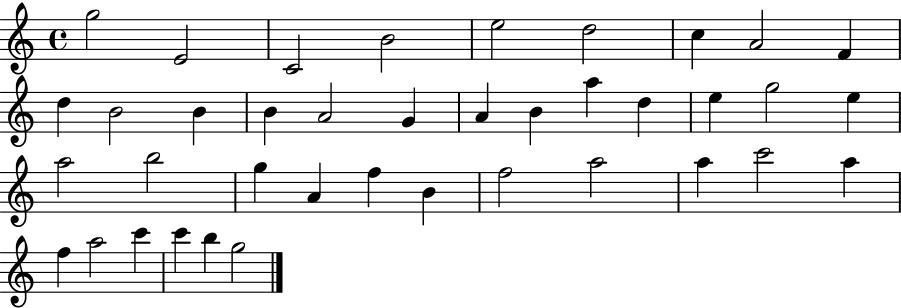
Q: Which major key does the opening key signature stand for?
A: C major